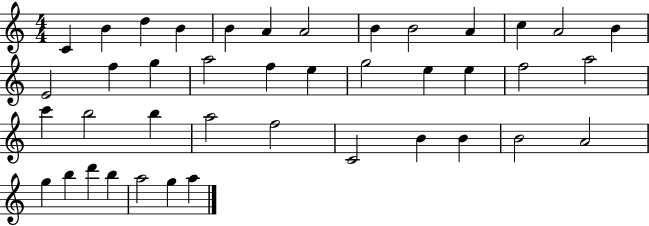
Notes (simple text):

C4/q B4/q D5/q B4/q B4/q A4/q A4/h B4/q B4/h A4/q C5/q A4/h B4/q E4/h F5/q G5/q A5/h F5/q E5/q G5/h E5/q E5/q F5/h A5/h C6/q B5/h B5/q A5/h F5/h C4/h B4/q B4/q B4/h A4/h G5/q B5/q D6/q B5/q A5/h G5/q A5/q